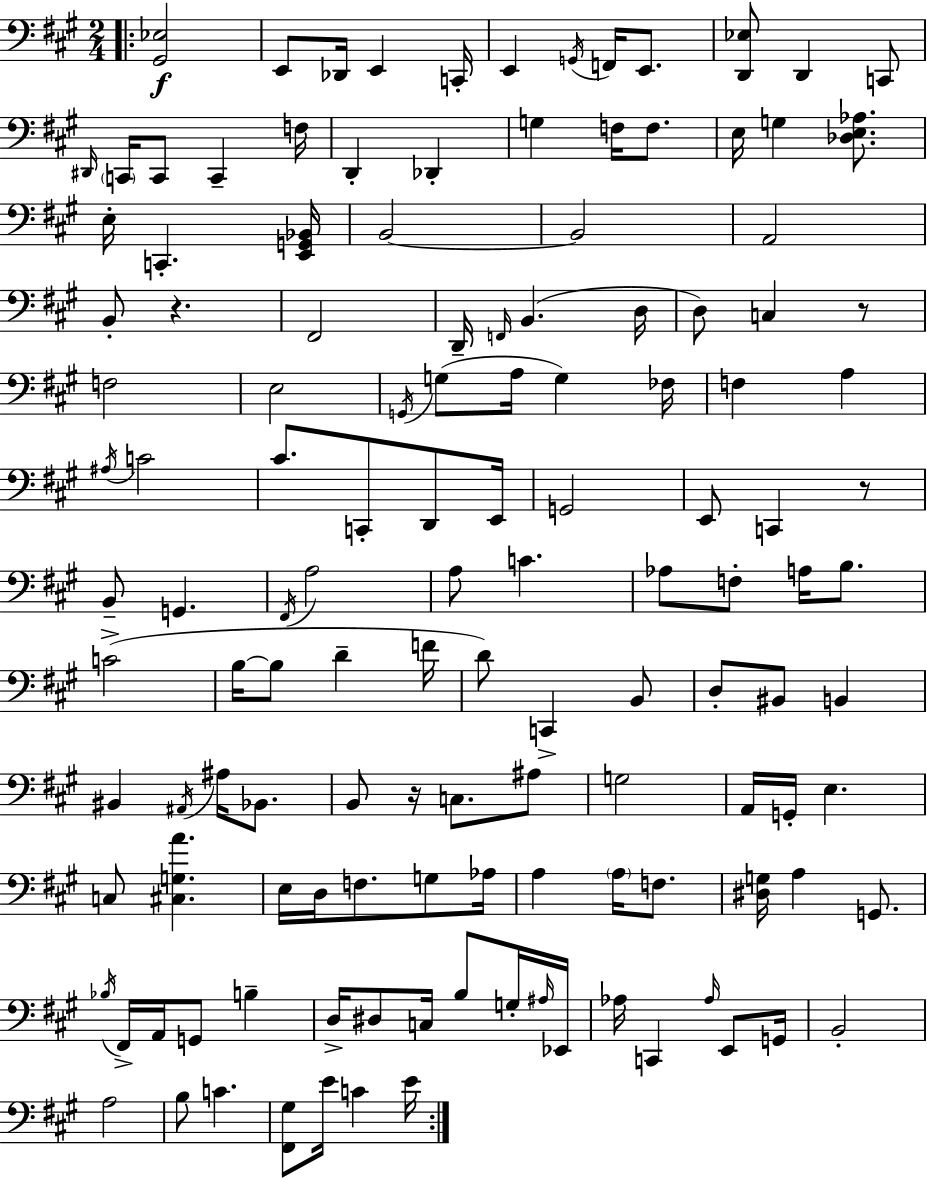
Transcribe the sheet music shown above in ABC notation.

X:1
T:
M:2/4
L:1/8
K:A clef=bass
|: !f![G,,_E,]4 | E,, _D,,/2 E,,2 .=C,,/2 | E,,2 {/=G,,/2} =F,,/2 E,,3/2 | [D,,_E,] D,,2 =C,, |
{^D,,/2} =C,,/2 =C,, !tenuto!=C,,2 =F,/2 | .D,,2 ._D,,2 | =G,2 =F,/2 =F,3/2 | E,/2 =G,2 [_D,E,_A,]3/2 |
.E,/2 .=C,,3 [E,,=G,,_B,,]/2 | B,,4- | B,,4 | A,,4 |
.B,, z3 | F,,4 | !tenuto!D,,/2 {=F,,/2} (B,,3 D,/2 | D,) =C,2 z |
=F,4 | E,4 | {/=G,,/2} (=G, A,/2 =G,2) _F,/2 | =F,2 A,2 |
{/^A,/2} =C4 | C3/2 .=C,, D,, E,,/2 | =G,,4 | E,, =C,,2 z |
!tenuto!B,, =G,,3 | {/F,,/2} A,4 | A, =C3 | _A, .=F, =A,/2 B,3/2 |
(!accent!=C4 | B,/2- B, !tenuto!D2 =F/2 | D) !accent!=C,,2 B,, | .D, ^B,, =B,,2 |
^B,,2 {/^A,,/2} ^A,/2 _B,,3/2 | B,, z/2 =C,3/2 ^A, | =G,4 | A,,/2 .=G,,/2 E,3 |
=C, [^C,=G,A]3 | E,/2 D,/2 =F,3/2 =G, _A,/2 | A,2 A,/2 =F,3/2 | [^D,=G,]/2 A,2 =G,,3/2 |
{/_B,/2} !accent!F,,/2 A,,/2 =G,, !tenuto!=B,2 | !accent!D,/2 ^D, =C,/2 B, .=G,/2 {^A,/2} _E,,/2 | _A,/2 =C,,2 {_A,/2} E,, =G,,/2 | .B,,4 |
A,4 | B, =C3 | [F,,G,] E/2 =C2 E/2 :|